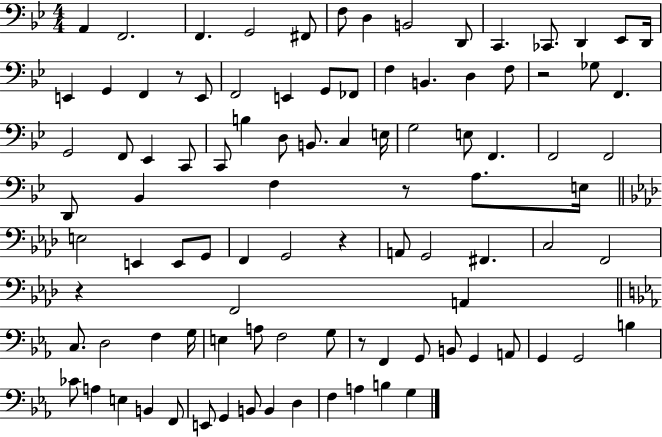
A2/q F2/h. F2/q. G2/h F#2/e F3/e D3/q B2/h D2/e C2/q. Cb2/e. D2/q Eb2/e D2/s E2/q G2/q F2/q R/e E2/e F2/h E2/q G2/e Fb2/e F3/q B2/q. D3/q F3/e R/h Gb3/e F2/q. G2/h F2/e Eb2/q C2/e C2/e B3/q D3/e B2/e. C3/q E3/s G3/h E3/e F2/q. F2/h F2/h D2/e Bb2/q F3/q R/e A3/e. E3/s E3/h E2/q E2/e G2/e F2/q G2/h R/q A2/e G2/h F#2/q. C3/h F2/h R/q F2/h A2/q C3/e. D3/h F3/q G3/s E3/q A3/e F3/h G3/e R/e F2/q G2/e B2/e G2/q A2/e G2/q G2/h B3/q Cb4/e A3/q E3/q B2/q F2/e E2/e G2/q B2/e B2/q D3/q F3/q A3/q B3/q G3/q